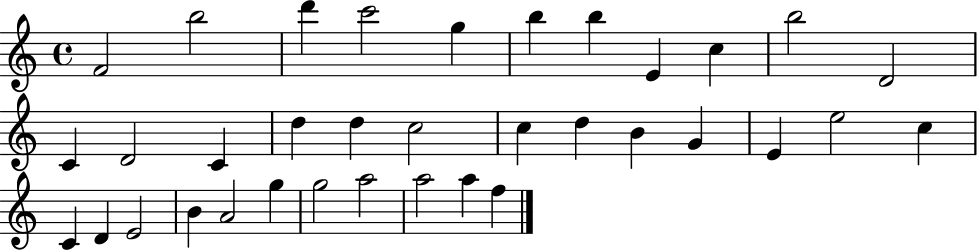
X:1
T:
M:C
L:1/8
K:C
F4 b4 | d'2 c'4 g2 | b2 b2 E2 c2 | b4 D4 |
C2 D4 C2 | d2 d2 c4 | c2 d2 B2 G2 | E2 e4 c2 |
C2 D2 E4 | B2 A4 g2 | g4 a4 | a4 a2 f2 |]